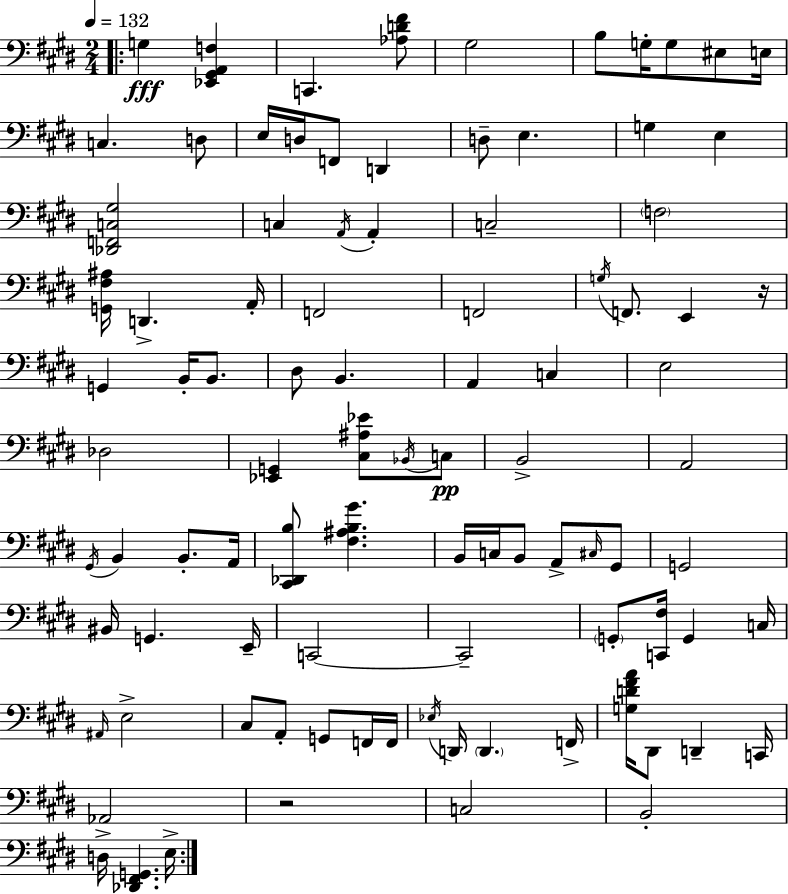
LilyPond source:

{
  \clef bass
  \numericTimeSignature
  \time 2/4
  \key e \major
  \tempo 4 = 132
  \repeat volta 2 { \bar ".|:" g4\fff <ees, gis, a, f>4 | c,4. <aes d' fis'>8 | gis2 | b8 g16-. g8 eis8 e16 | \break c4. d8 | e16 d16 f,8 d,4 | d8-- e4. | g4 e4 | \break <des, f, c gis>2 | c4 \acciaccatura { a,16 } a,4-. | c2-- | \parenthesize f2 | \break <g, fis ais>16 d,4.-> a,16-. | f,2 | f,2 | \acciaccatura { g16 } f,8. e,4 r16 | \break g,4 b,16-. b,8. | dis8 b,4. | a,4 c4 | e2 | \break des2 | <ees, g,>4 <cis ais ees'>8 \acciaccatura { bes,16 } c8\pp | b,2-> | a,2 | \break \acciaccatura { gis,16 } b,4 b,8.-. a,16 | <cis, des, b>8 <fis ais b gis'>4. | b,16 c16 b,8 a,8-> \grace { cis16 } gis,8 | g,2 | \break bis,16 g,4. e,16-- | c,2~ | c,2-- | \parenthesize g,8-. <c, fis>16 g,4 c16 | \break \grace { ais,16 } e2-> | cis8 a,8-. g,8 f,16 f,16 | \acciaccatura { ees16 } d,16 \parenthesize d,4. f,16-> | <g d' fis' a'>16 dis,8 d,4-- c,16 | \break aes,2 | r2 | c2 | b,2-. | \break d16-> <des, fis, g,>4. e16-> | }
}